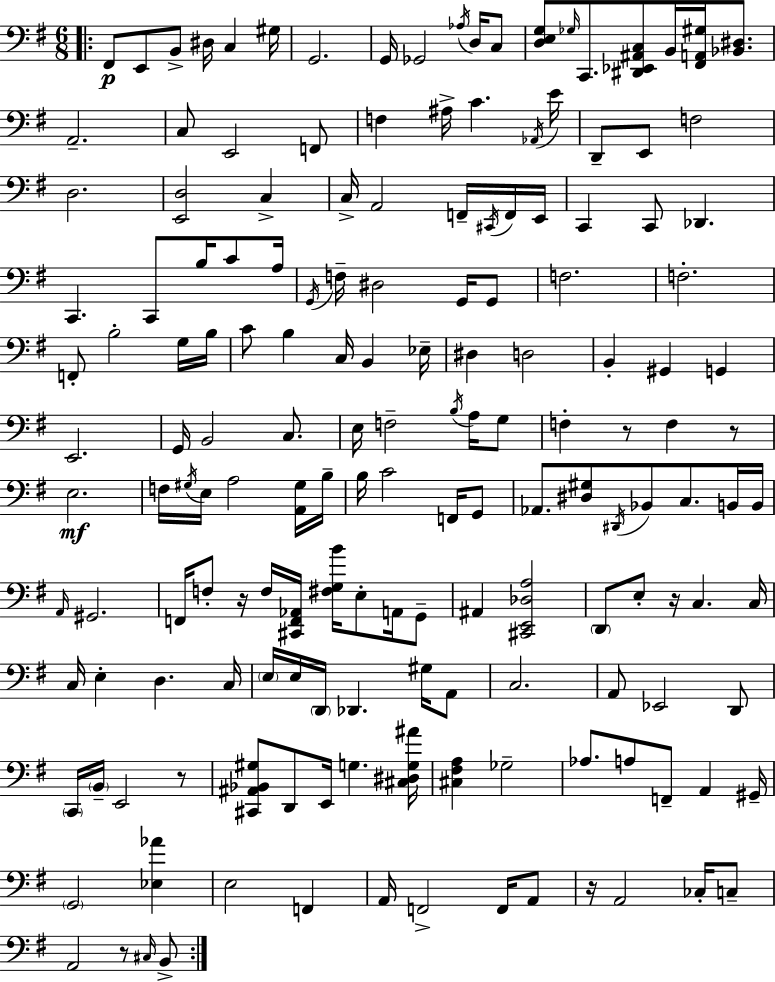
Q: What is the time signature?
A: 6/8